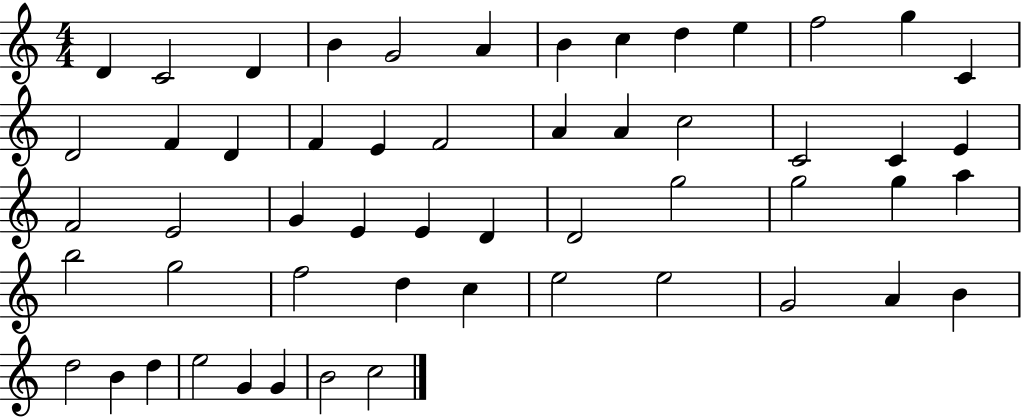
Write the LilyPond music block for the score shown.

{
  \clef treble
  \numericTimeSignature
  \time 4/4
  \key c \major
  d'4 c'2 d'4 | b'4 g'2 a'4 | b'4 c''4 d''4 e''4 | f''2 g''4 c'4 | \break d'2 f'4 d'4 | f'4 e'4 f'2 | a'4 a'4 c''2 | c'2 c'4 e'4 | \break f'2 e'2 | g'4 e'4 e'4 d'4 | d'2 g''2 | g''2 g''4 a''4 | \break b''2 g''2 | f''2 d''4 c''4 | e''2 e''2 | g'2 a'4 b'4 | \break d''2 b'4 d''4 | e''2 g'4 g'4 | b'2 c''2 | \bar "|."
}